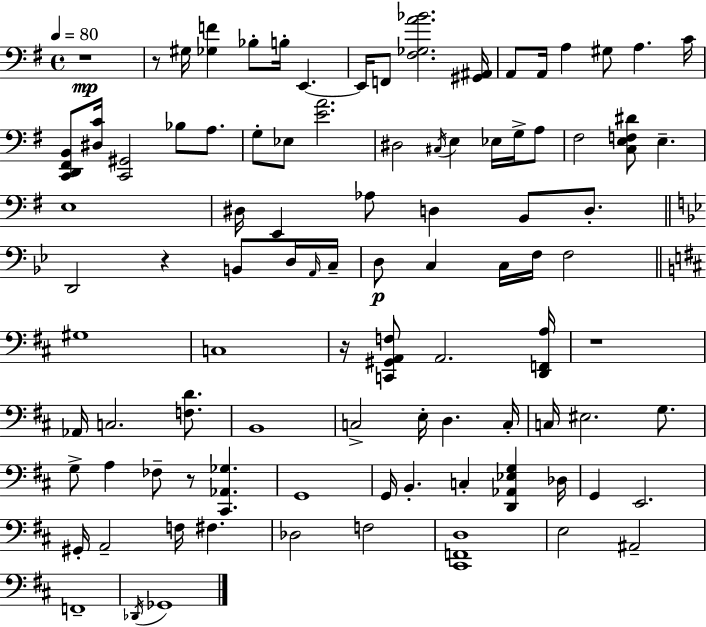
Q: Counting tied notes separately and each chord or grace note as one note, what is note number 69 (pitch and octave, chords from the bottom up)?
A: [C#2,Ab2,Gb3]